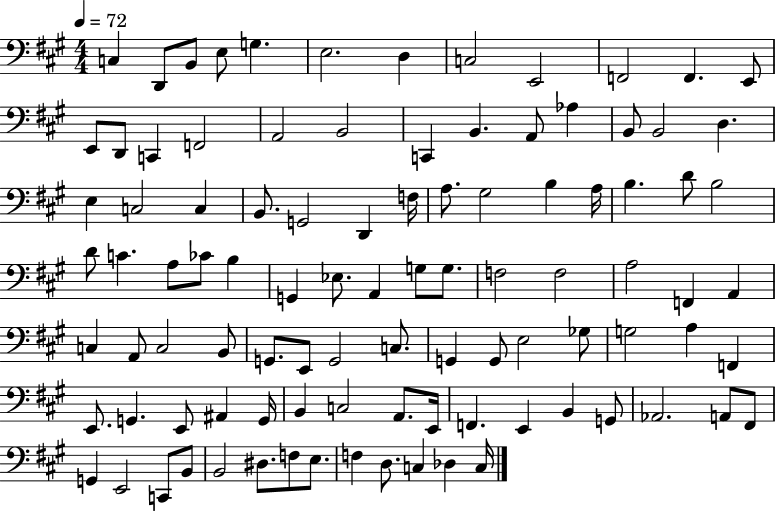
{
  \clef bass
  \numericTimeSignature
  \time 4/4
  \key a \major
  \tempo 4 = 72
  c4 d,8 b,8 e8 g4. | e2. d4 | c2 e,2 | f,2 f,4. e,8 | \break e,8 d,8 c,4 f,2 | a,2 b,2 | c,4 b,4. a,8 aes4 | b,8 b,2 d4. | \break e4 c2 c4 | b,8. g,2 d,4 f16 | a8. gis2 b4 a16 | b4. d'8 b2 | \break d'8 c'4. a8 ces'8 b4 | g,4 ees8. a,4 g8 g8. | f2 f2 | a2 f,4 a,4 | \break c4 a,8 c2 b,8 | g,8. e,8 g,2 c8. | g,4 g,8 e2 ges8 | g2 a4 f,4 | \break e,8. g,4. e,8 ais,4 g,16 | b,4 c2 a,8. e,16 | f,4. e,4 b,4 g,8 | aes,2. a,8 fis,8 | \break g,4 e,2 c,8 b,8 | b,2 dis8. f8 e8. | f4 d8. c4 des4 c16 | \bar "|."
}